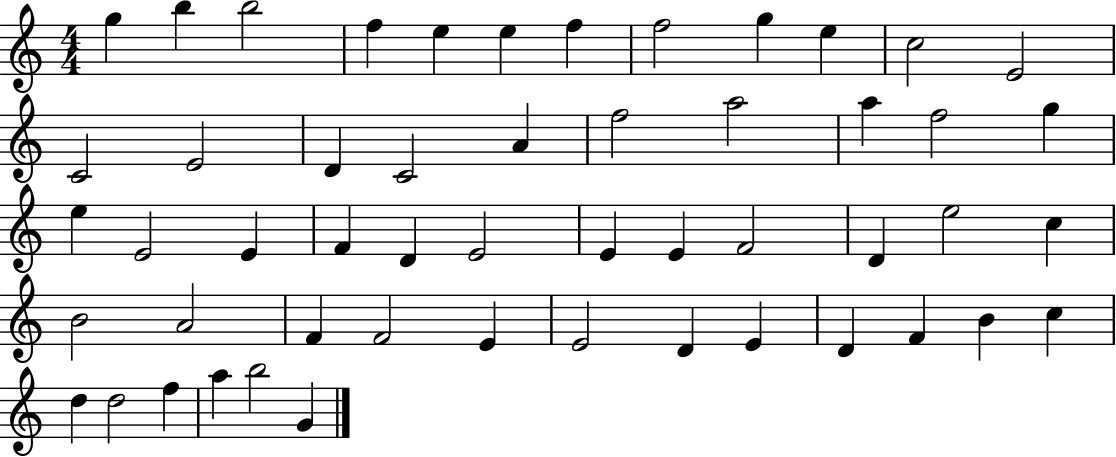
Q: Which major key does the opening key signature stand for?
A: C major